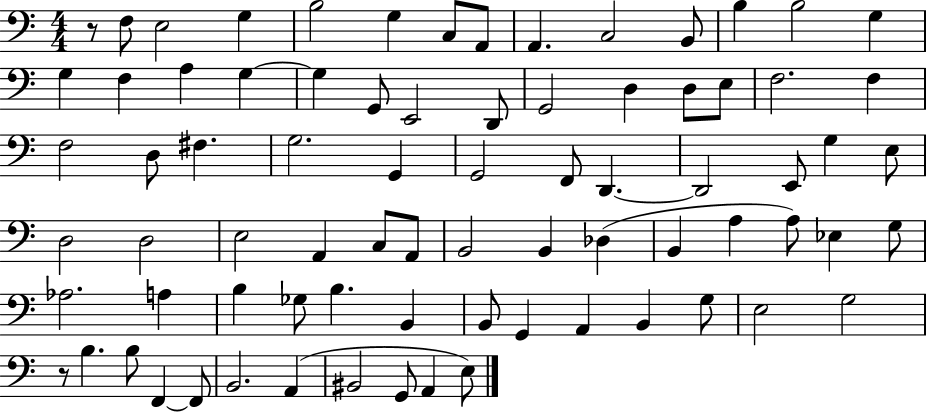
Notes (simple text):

R/e F3/e E3/h G3/q B3/h G3/q C3/e A2/e A2/q. C3/h B2/e B3/q B3/h G3/q G3/q F3/q A3/q G3/q G3/q G2/e E2/h D2/e G2/h D3/q D3/e E3/e F3/h. F3/q F3/h D3/e F#3/q. G3/h. G2/q G2/h F2/e D2/q. D2/h E2/e G3/q E3/e D3/h D3/h E3/h A2/q C3/e A2/e B2/h B2/q Db3/q B2/q A3/q A3/e Eb3/q G3/e Ab3/h. A3/q B3/q Gb3/e B3/q. B2/q B2/e G2/q A2/q B2/q G3/e E3/h G3/h R/e B3/q. B3/e F2/q F2/e B2/h. A2/q B#2/h G2/e A2/q E3/e